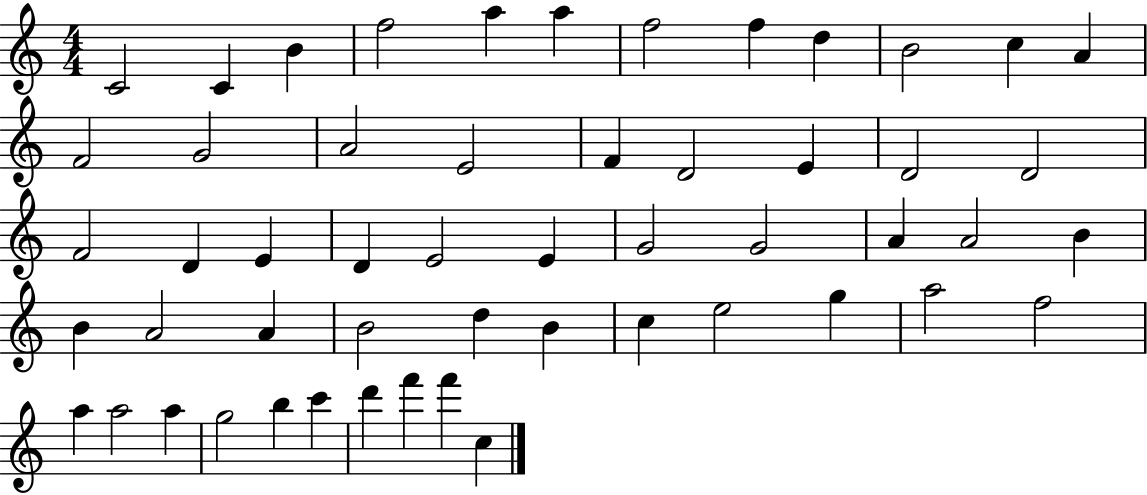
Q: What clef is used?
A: treble